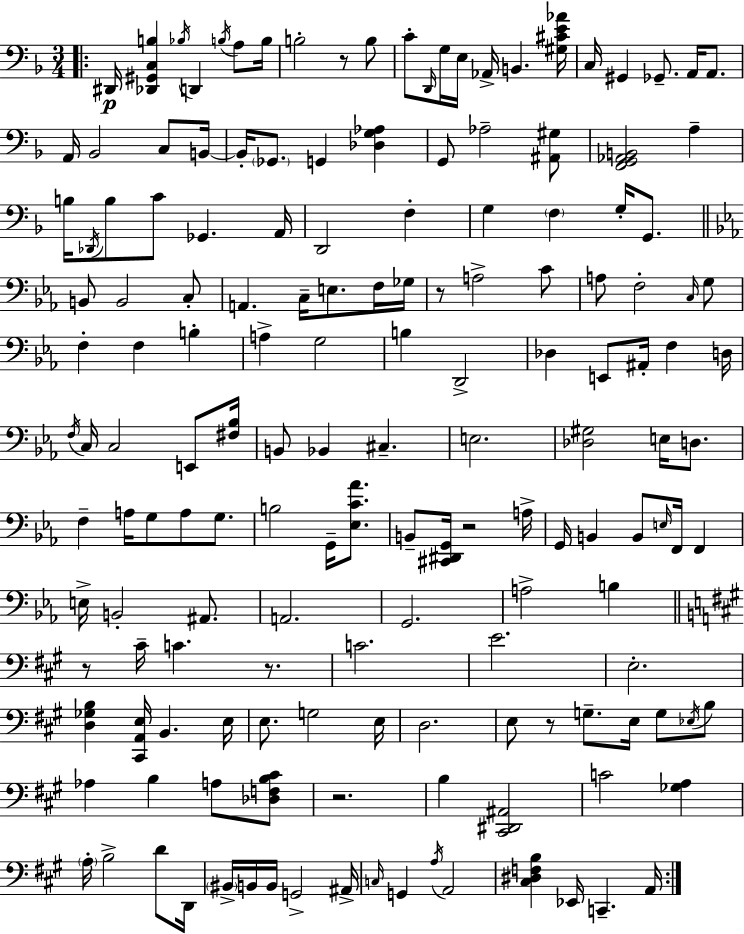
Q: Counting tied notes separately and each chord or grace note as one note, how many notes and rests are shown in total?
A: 159